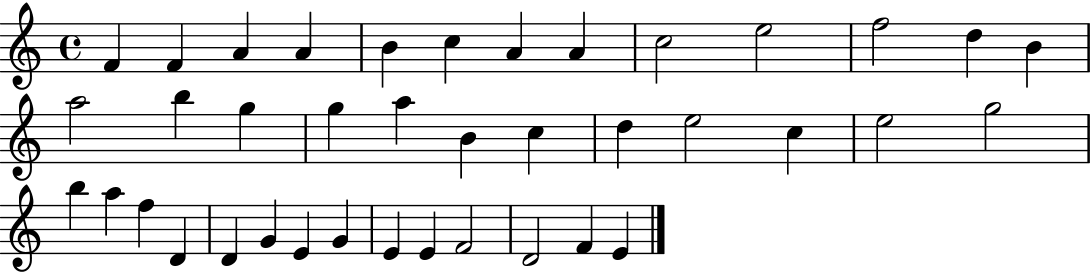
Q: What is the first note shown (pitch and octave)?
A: F4